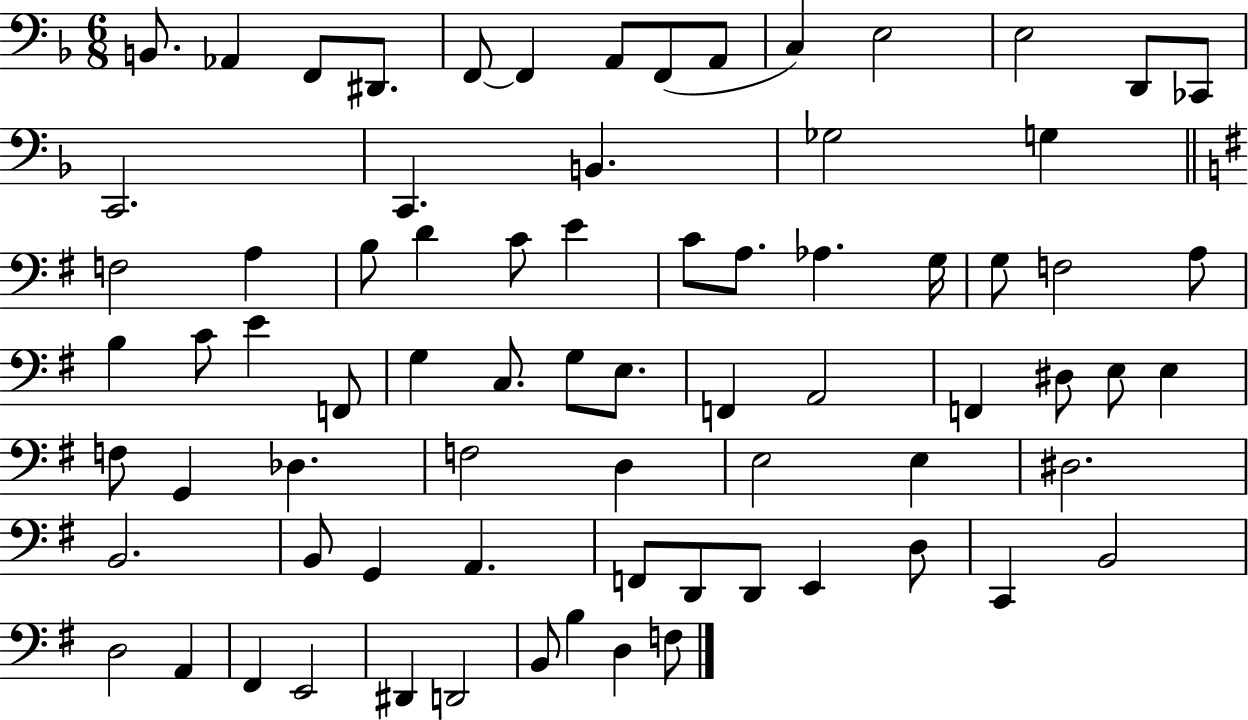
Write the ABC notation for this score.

X:1
T:
M:6/8
L:1/8
K:F clef=bass
=B,,3/2 _A,,2 F,, ^D,,3/2 | F,,- F,,2 A,, (F,, A,, | C,2) E,4 | E,4 D,, _C,, |
C,,6 | C,,3 =B,,3 | _G,4 =G,2 ||
K:Em clef=bass
=F,4 A,2 | B, D2 C E2 | C A,3/2 _A,3 G,/2 | G, =F,4 A, |
B,2 C E2 =F,, | G,2 C,3/2 G, E,3/2 | =F,,2 A,,4 | =F,,2 ^D, E, E,2 |
=F, G,,2 _D,3 | =F,4 D,2 | E,4 E,2 | ^D,6 |
B,,6 | B,, G,,2 A,,3 | =F,, D,, D,, E,,2 D, | C,,2 B,,4 |
D,4 A,,2 | F,,2 E,,4 | ^D,,2 =D,,4 | B,, B,2 D,2 =F, |]